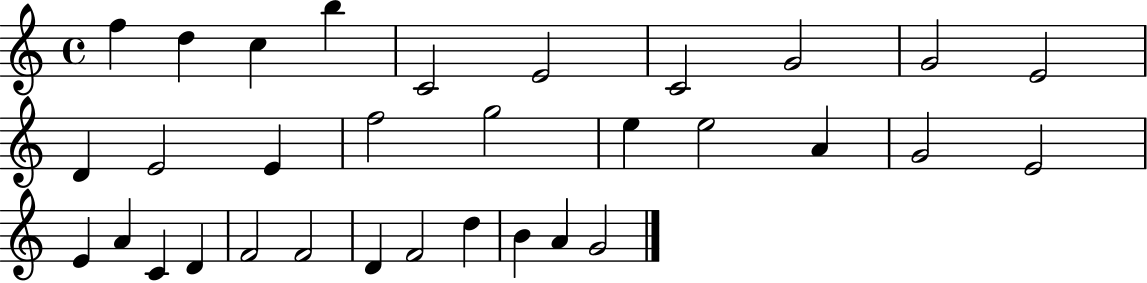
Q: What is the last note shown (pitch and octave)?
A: G4